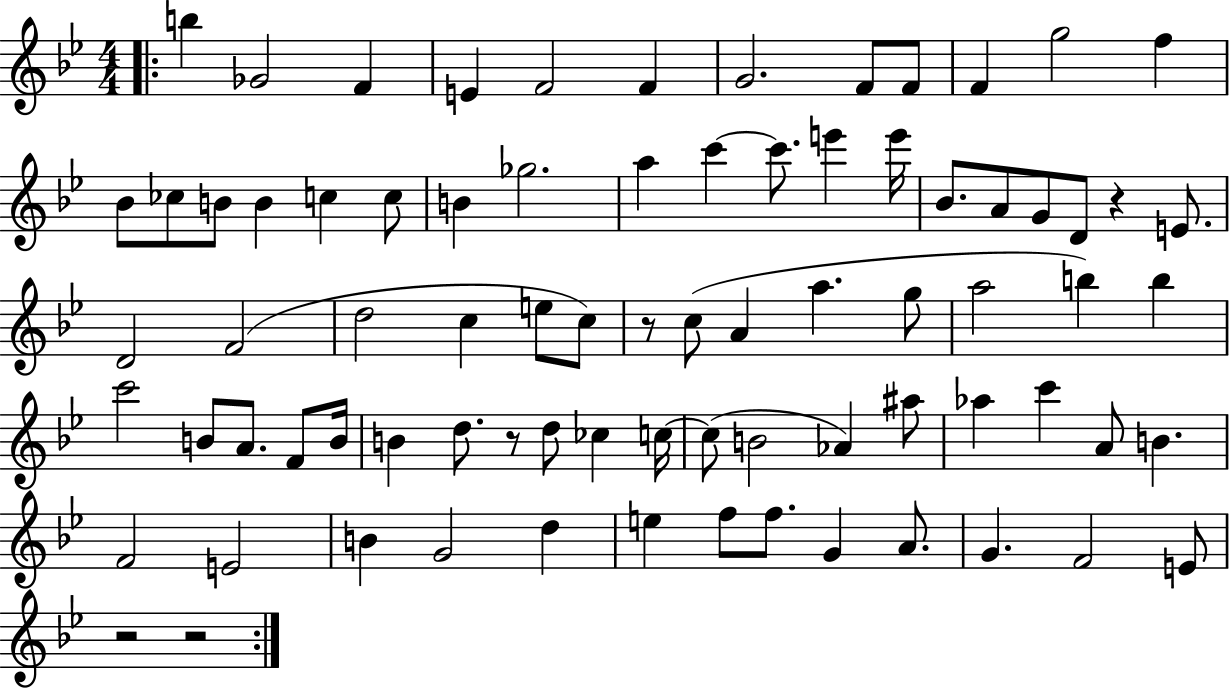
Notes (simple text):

B5/q Gb4/h F4/q E4/q F4/h F4/q G4/h. F4/e F4/e F4/q G5/h F5/q Bb4/e Cb5/e B4/e B4/q C5/q C5/e B4/q Gb5/h. A5/q C6/q C6/e. E6/q E6/s Bb4/e. A4/e G4/e D4/e R/q E4/e. D4/h F4/h D5/h C5/q E5/e C5/e R/e C5/e A4/q A5/q. G5/e A5/h B5/q B5/q C6/h B4/e A4/e. F4/e B4/s B4/q D5/e. R/e D5/e Cb5/q C5/s C5/e B4/h Ab4/q A#5/e Ab5/q C6/q A4/e B4/q. F4/h E4/h B4/q G4/h D5/q E5/q F5/e F5/e. G4/q A4/e. G4/q. F4/h E4/e R/h R/h